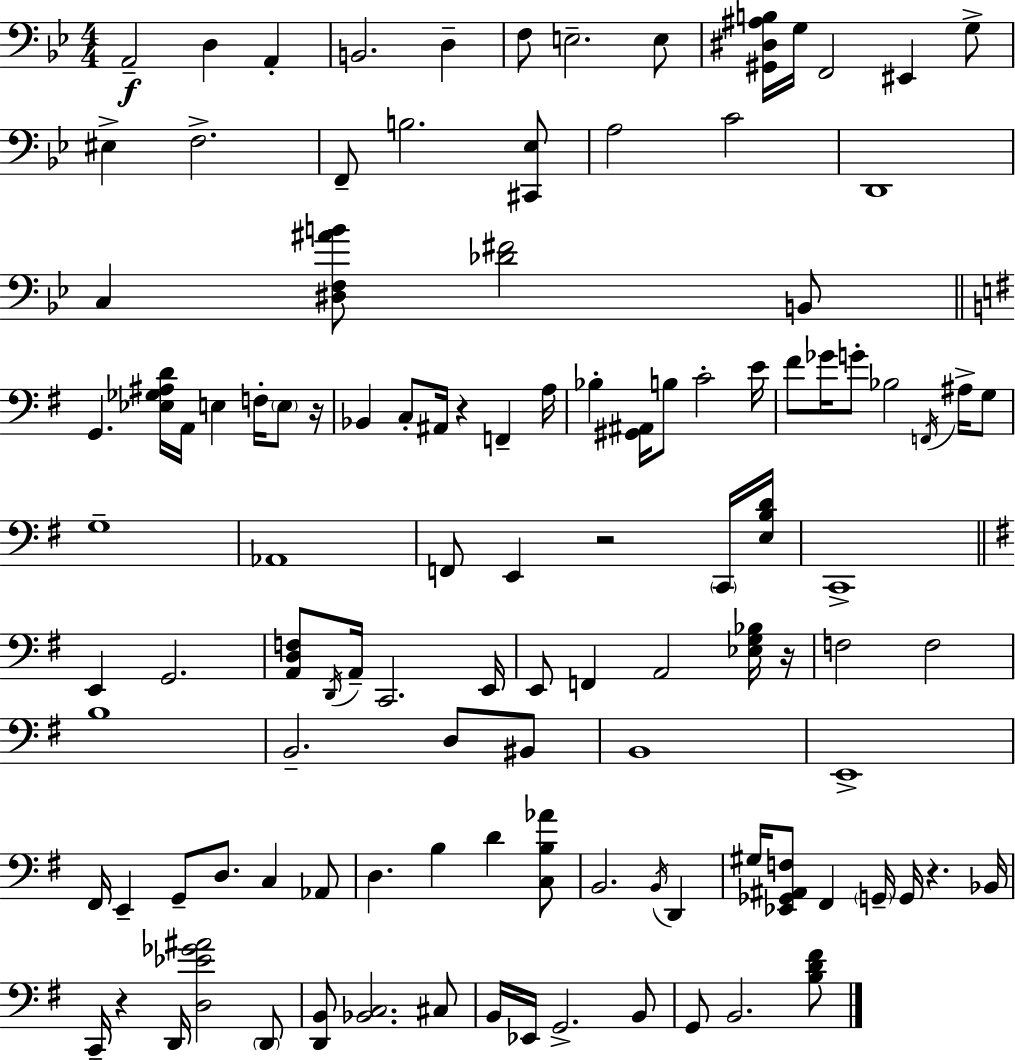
{
  \clef bass
  \numericTimeSignature
  \time 4/4
  \key bes \major
  a,2--\f d4 a,4-. | b,2. d4-- | f8 e2.-- e8 | <gis, dis ais b>16 g16 f,2 eis,4 g8-> | \break eis4-> f2.-> | f,8-- b2. <cis, ees>8 | a2 c'2 | d,1 | \break c4 <dis f ais' b'>8 <des' fis'>2 b,8 | \bar "||" \break \key g \major g,4. <ees ges ais d'>16 a,16 e4 f16-. \parenthesize e8 r16 | bes,4 c8-. ais,16 r4 f,4-- a16 | bes4-. <gis, ais,>16 b8 c'2-. e'16 | fis'8 ges'16 g'8-. bes2 \acciaccatura { f,16 } ais16-> g8 | \break g1-- | aes,1 | f,8 e,4 r2 \parenthesize c,16 <e b d'>16 | c,1-> | \break \bar "||" \break \key g \major e,4 g,2. | <a, d f>8 \acciaccatura { d,16 } a,16-- c,2. e,16 | e,8 f,4 a,2 <ees g bes>16 r16 | f2 f2 | \break b1 | b,2.-- d8 bis,8 | b,1 | e,1-> | \break fis,16 e,4-- g,8-- d8. c4 aes,8 | d4. b4 d'4 <c b aes'>8 | b,2. \acciaccatura { b,16 } d,4 | gis16 <ees, ges, ais, f>8 fis,4 \parenthesize g,16-- g,16 r4. bes,16 | \break c,16-- r4 d,16 <d ees' ges' ais'>2 \parenthesize d,8 | <d, b,>8 <bes, c>2. cis8 | b,16 ees,16 g,2.-> b,8 | g,8 b,2. <b d' fis'>8 | \break \bar "|."
}